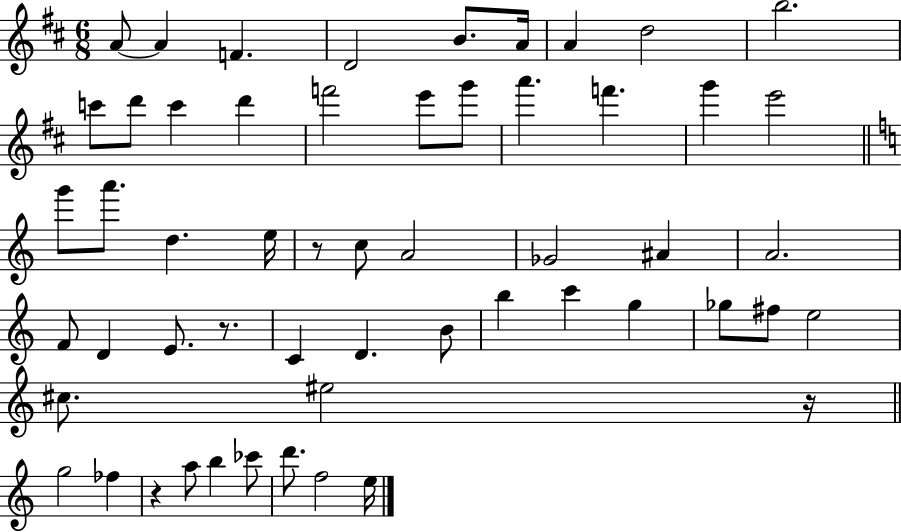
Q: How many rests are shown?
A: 4